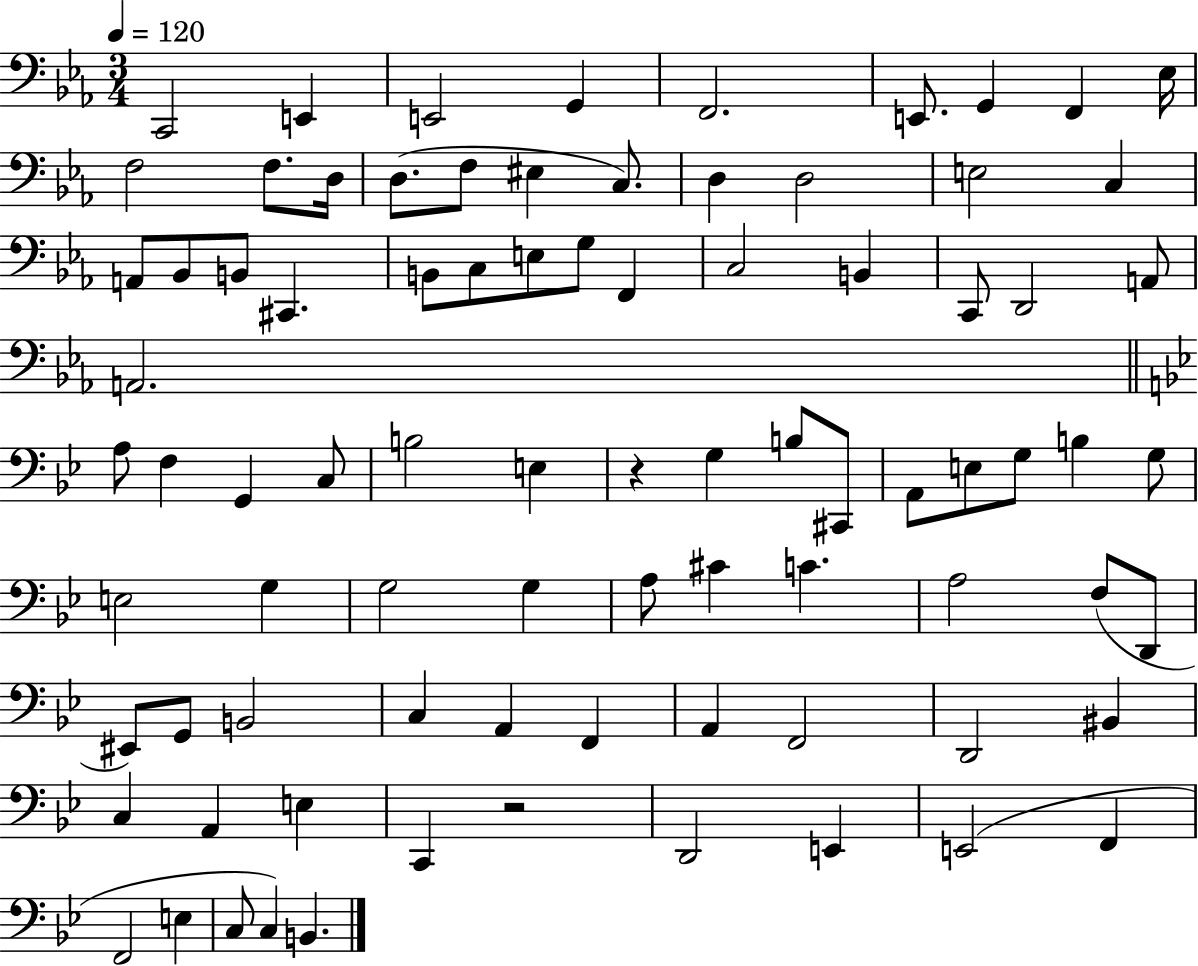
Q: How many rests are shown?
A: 2